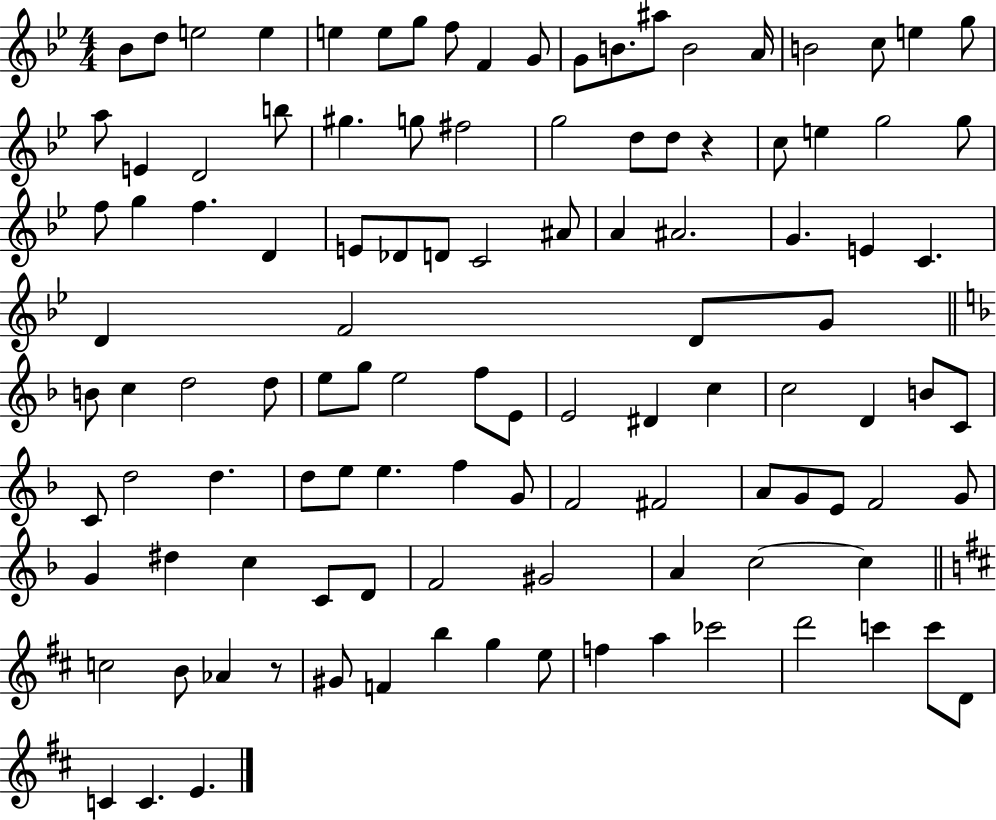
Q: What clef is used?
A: treble